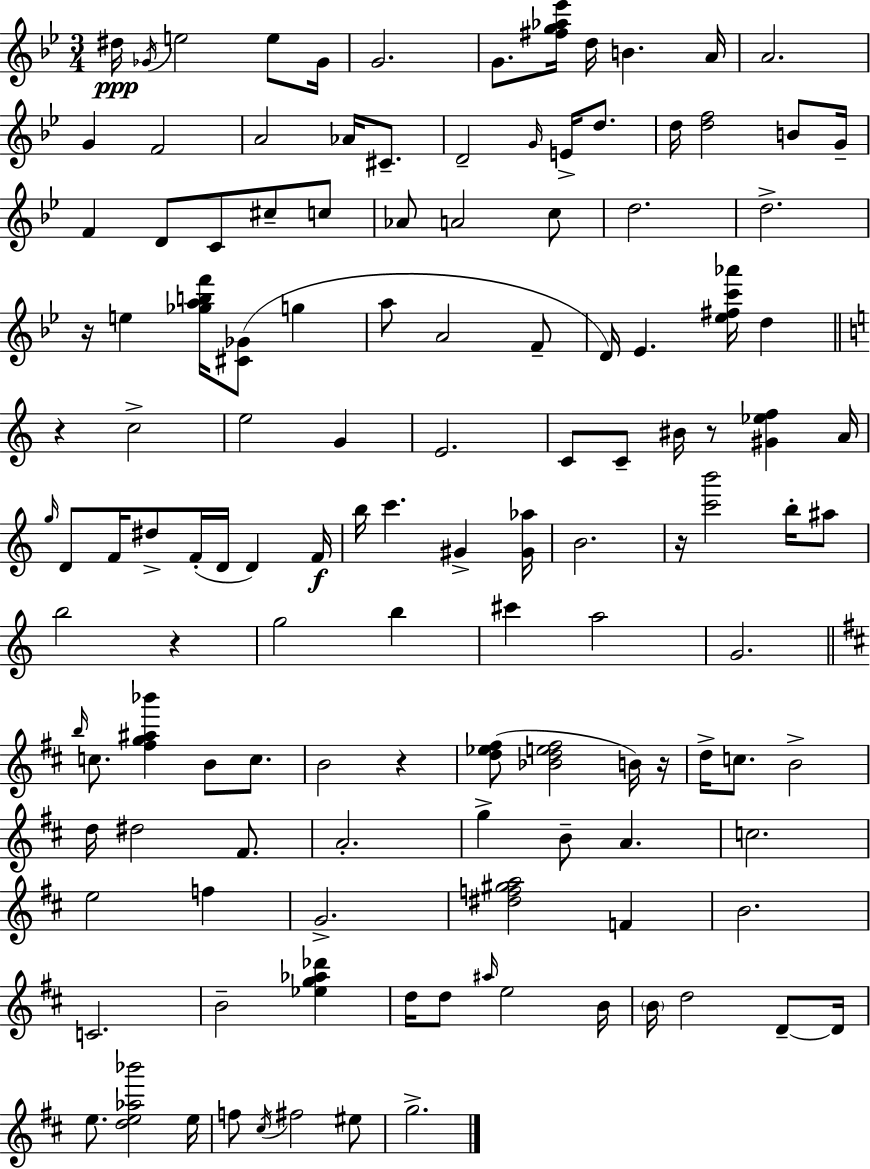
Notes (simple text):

D#5/s {Gb4/s} E5/h E5/e Gb4/s G4/h. G4/e. [F#5,G5,Ab5,Eb6]/s D5/s B4/q. A4/s A4/h. G4/q F4/h A4/h Ab4/s C#4/e. D4/h {G4/s} E4/s D5/e. D5/s [D5,F5]/h B4/e G4/s F4/q D4/e C4/e C#5/e C5/e Ab4/e A4/h C5/e D5/h. D5/h. R/s E5/q [Gb5,A5,B5,F6]/s [C#4,Gb4]/e G5/q A5/e A4/h F4/e D4/s Eb4/q. [Eb5,F#5,C6,Ab6]/s D5/q R/q C5/h E5/h G4/q E4/h. C4/e C4/e B#4/s R/e [G#4,Eb5,F5]/q A4/s {G5/s} D4/e F4/s D#5/e F4/s D4/s D4/q F4/s B5/s C6/q. G#4/q [G#4,Ab5]/s B4/h. R/s [C6,B6]/h B5/s A#5/e B5/h R/q G5/h B5/q C#6/q A5/h G4/h. {B5/s} C5/e. [F#5,G5,A#5,Bb6]/q B4/e C5/e. B4/h R/q [D5,Eb5,F#5]/e [Bb4,D5,E5,F#5]/h B4/s R/s D5/s C5/e. B4/h D5/s D#5/h F#4/e. A4/h. G5/q B4/e A4/q. C5/h. E5/h F5/q G4/h. [D#5,F5,G#5,A5]/h F4/q B4/h. C4/h. B4/h [Eb5,G5,Ab5,Db6]/q D5/s D5/e {A#5/s} E5/h B4/s B4/s D5/h D4/e D4/s E5/e. [D5,E5,Ab5,Bb6]/h E5/s F5/e {C#5/s} F#5/h E#5/e G5/h.